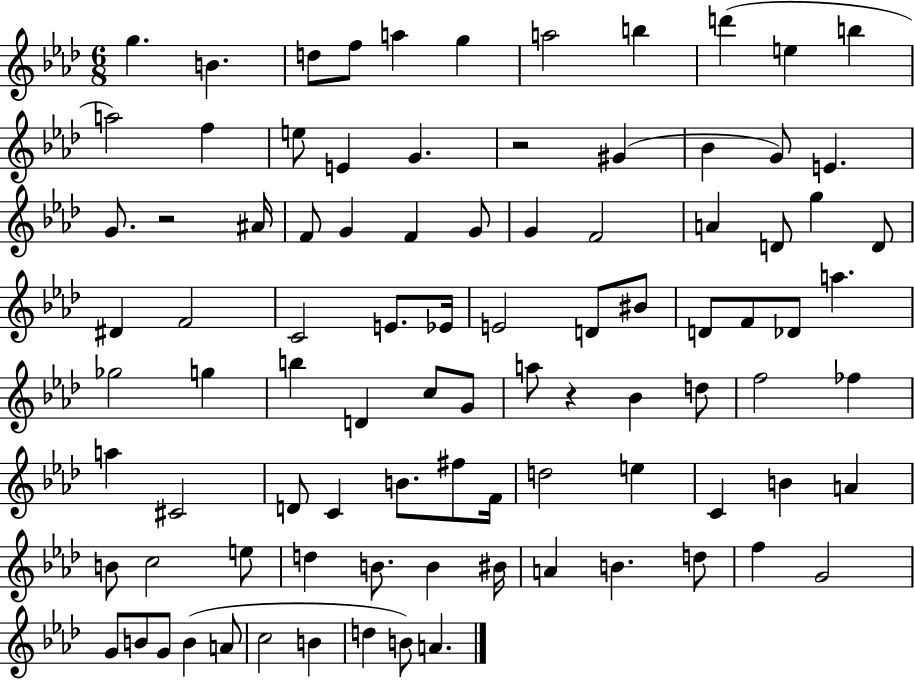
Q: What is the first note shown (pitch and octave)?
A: G5